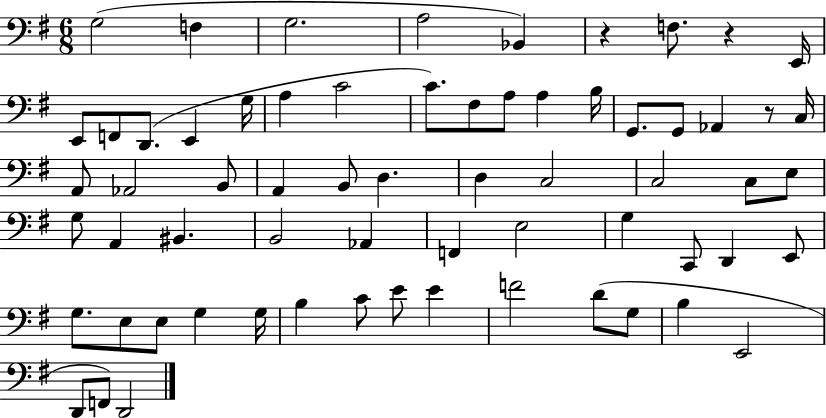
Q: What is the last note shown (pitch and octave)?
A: D2